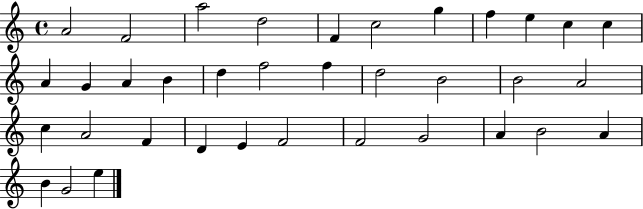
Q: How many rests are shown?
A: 0